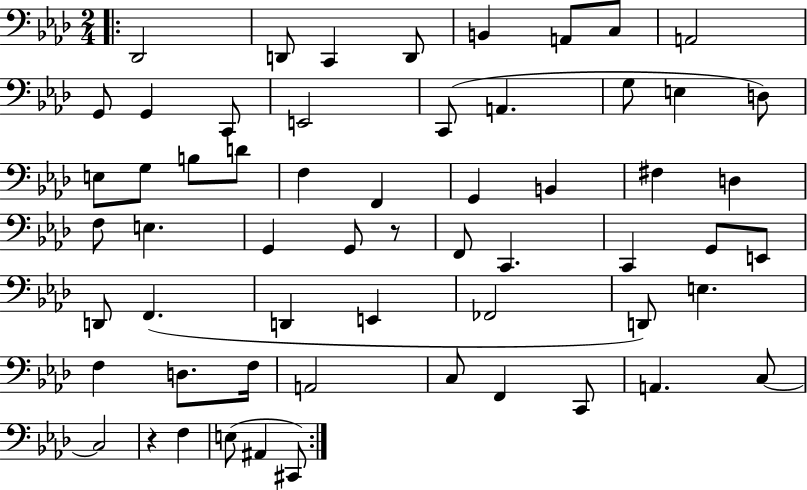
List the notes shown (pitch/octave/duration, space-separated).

Db2/h D2/e C2/q D2/e B2/q A2/e C3/e A2/h G2/e G2/q C2/e E2/h C2/e A2/q. G3/e E3/q D3/e E3/e G3/e B3/e D4/e F3/q F2/q G2/q B2/q F#3/q D3/q F3/e E3/q. G2/q G2/e R/e F2/e C2/q. C2/q G2/e E2/e D2/e F2/q. D2/q E2/q Fb2/h D2/e E3/q. F3/q D3/e. F3/s A2/h C3/e F2/q C2/e A2/q. C3/e C3/h R/q F3/q E3/e A#2/q C#2/e